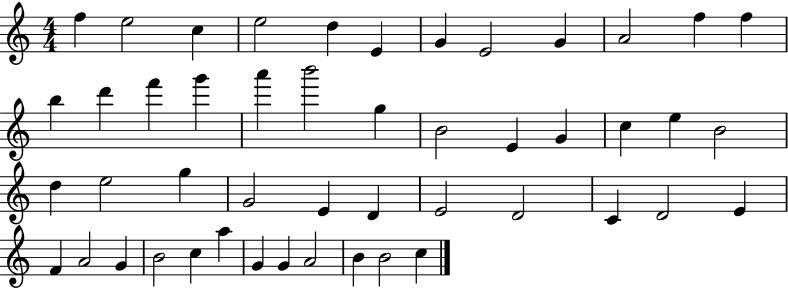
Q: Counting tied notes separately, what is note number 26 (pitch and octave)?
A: D5